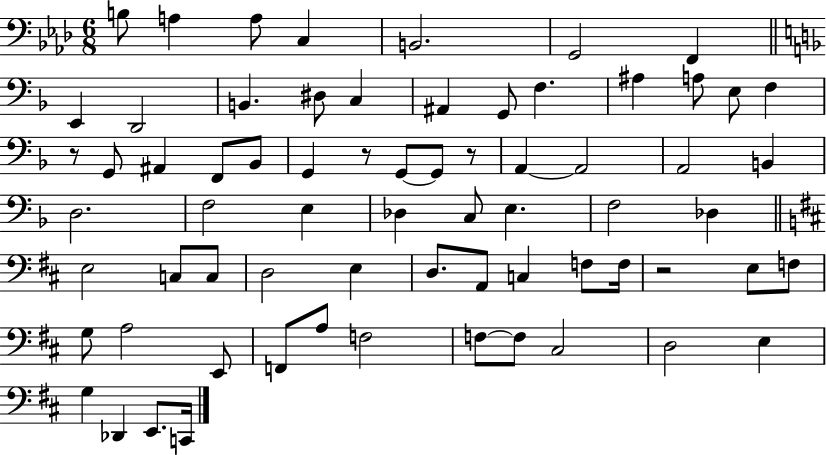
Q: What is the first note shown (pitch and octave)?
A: B3